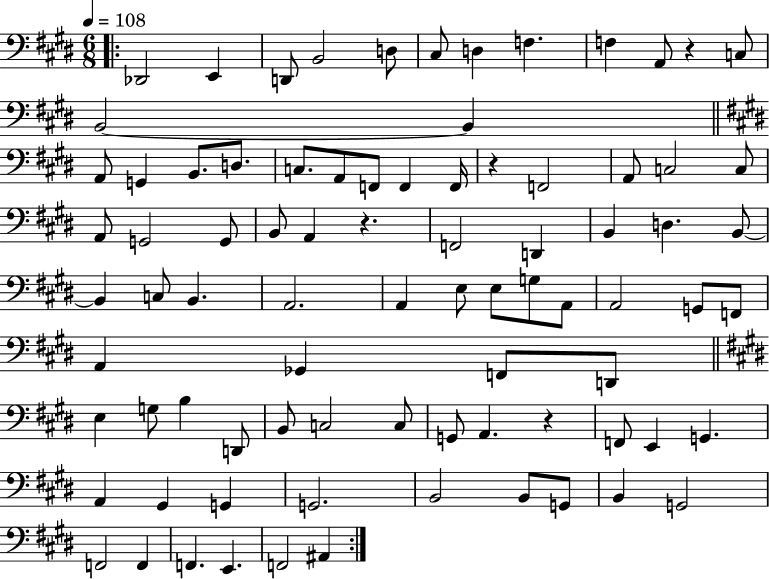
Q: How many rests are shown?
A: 4